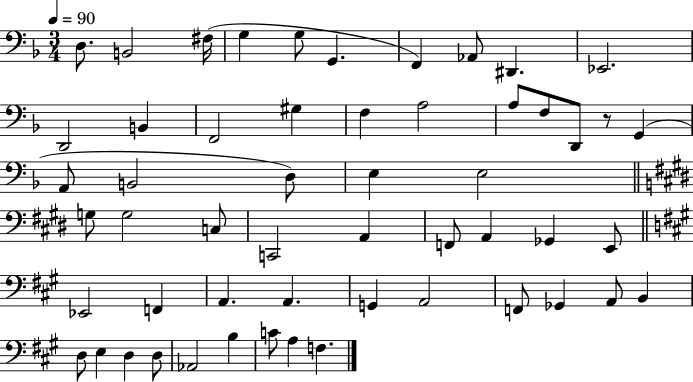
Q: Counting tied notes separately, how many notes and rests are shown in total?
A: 54